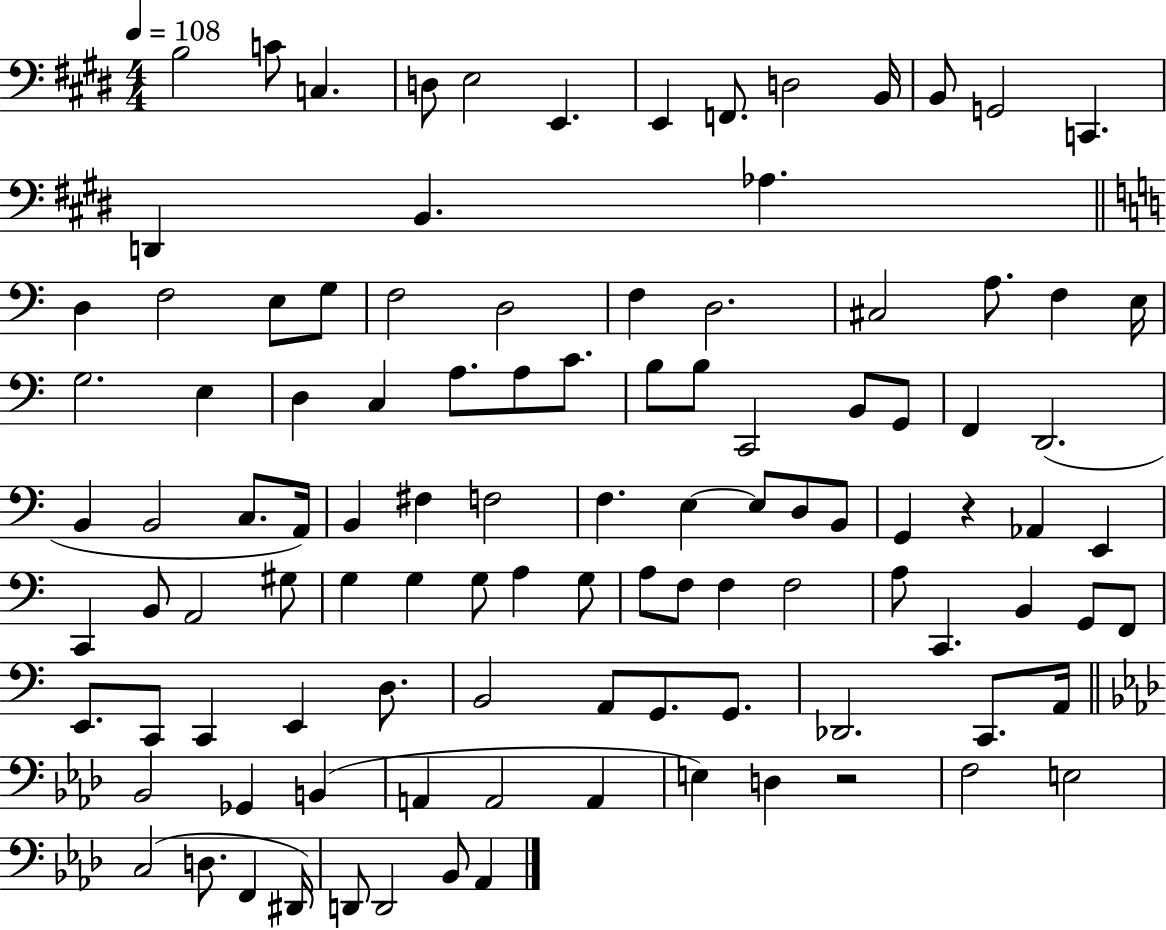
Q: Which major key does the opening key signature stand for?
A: E major